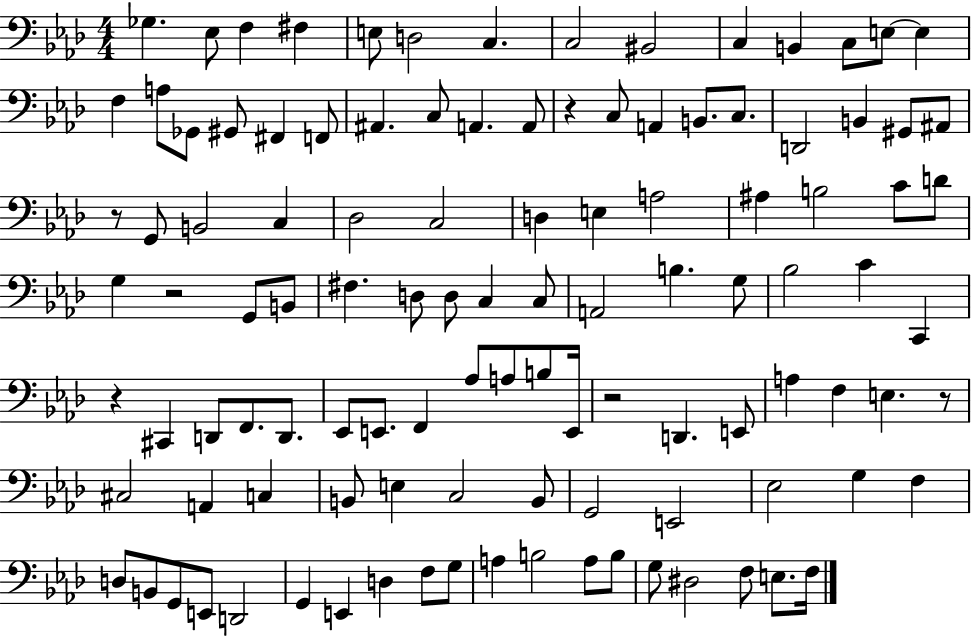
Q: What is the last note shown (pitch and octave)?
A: F3